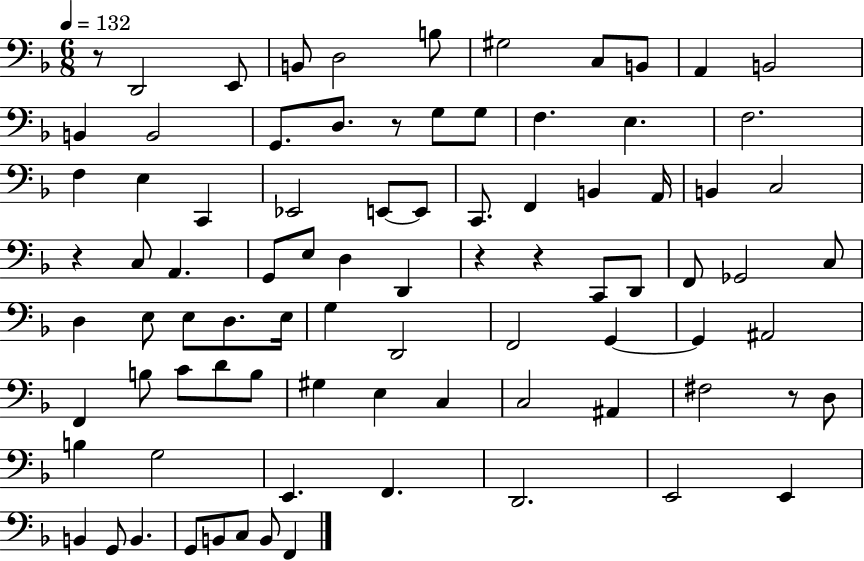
{
  \clef bass
  \numericTimeSignature
  \time 6/8
  \key f \major
  \tempo 4 = 132
  r8 d,2 e,8 | b,8 d2 b8 | gis2 c8 b,8 | a,4 b,2 | \break b,4 b,2 | g,8. d8. r8 g8 g8 | f4. e4. | f2. | \break f4 e4 c,4 | ees,2 e,8~ e,8 | c,8. f,4 b,4 a,16 | b,4 c2 | \break r4 c8 a,4. | g,8 e8 d4 d,4 | r4 r4 c,8 d,8 | f,8 ges,2 c8 | \break d4 e8 e8 d8. e16 | g4 d,2 | f,2 g,4~ | g,4 ais,2 | \break f,4 b8 c'8 d'8 b8 | gis4 e4 c4 | c2 ais,4 | fis2 r8 d8 | \break b4 g2 | e,4. f,4. | d,2. | e,2 e,4 | \break b,4 g,8 b,4. | g,8 b,8 c8 b,8 f,4 | \bar "|."
}